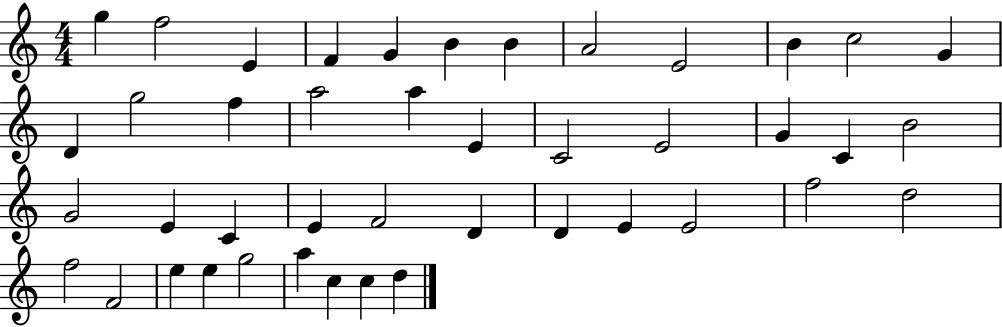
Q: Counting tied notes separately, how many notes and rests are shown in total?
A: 43